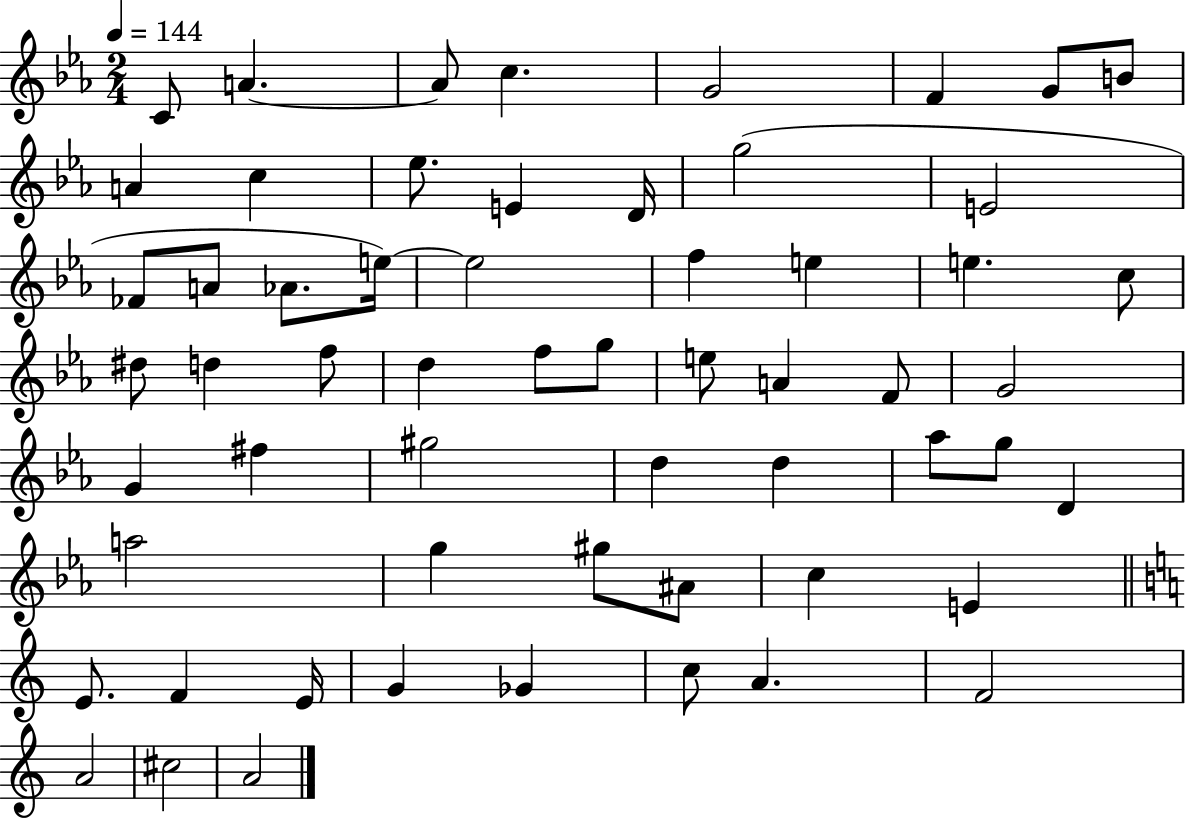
X:1
T:
M:2/4
L:1/8
Q:1/4=144
K:Eb
C =A3- | =A c3 | G4 | F2 G =B |
=A2 c2 | e3/2 =E2 D/2 | (g4 | =E4 |
_F =A _A3/2 =e/2-) | =e4 | f2 =e2 | =e3 c |
^d =d2 f | d2 f g | =e =A2 F | G4 |
G2 ^f2 | ^g4 | d2 d2 | a g D2 |
=a4 | g2 ^g ^A | c2 =E2 ||
K:Am
E3/2 F2 E/2 | G2 _G2 | c A3 | F4 |
A4 | ^c4 | A4 |]